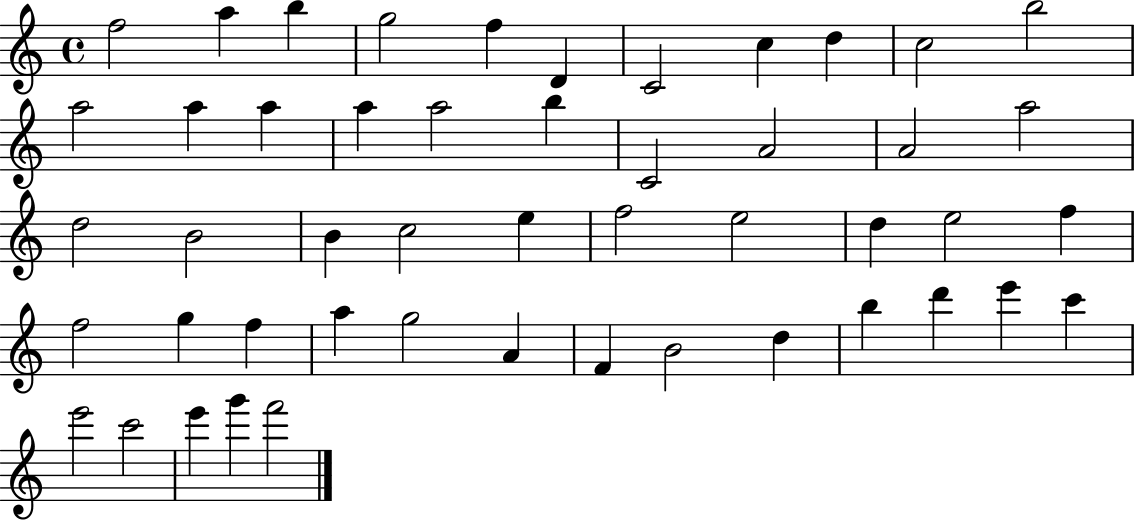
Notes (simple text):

F5/h A5/q B5/q G5/h F5/q D4/q C4/h C5/q D5/q C5/h B5/h A5/h A5/q A5/q A5/q A5/h B5/q C4/h A4/h A4/h A5/h D5/h B4/h B4/q C5/h E5/q F5/h E5/h D5/q E5/h F5/q F5/h G5/q F5/q A5/q G5/h A4/q F4/q B4/h D5/q B5/q D6/q E6/q C6/q E6/h C6/h E6/q G6/q F6/h